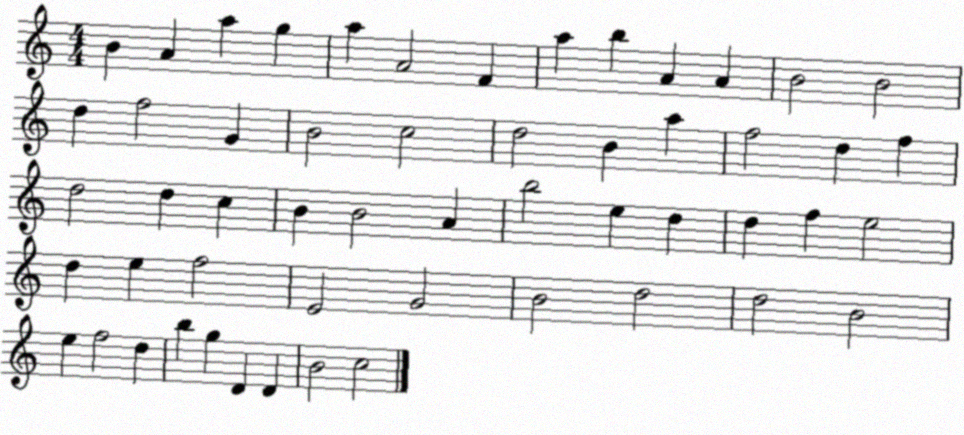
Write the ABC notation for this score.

X:1
T:
M:4/4
L:1/8
K:C
B2 A2 a2 g2 | a2 A4 F2 | a2 b2 A2 A2 | B4 B4 |
d2 f4 G2 | B4 c4 | d4 B2 a2 | f4 d2 f2 |
d4 d2 c2 | B2 B4 A2 | b4 e2 d2 | d2 f2 e4 |
d2 e2 f4 | E4 G4 | B4 d4 | d4 B4 |
e2 f4 d2 | b2 g2 D2 D2 | B4 c4 |]